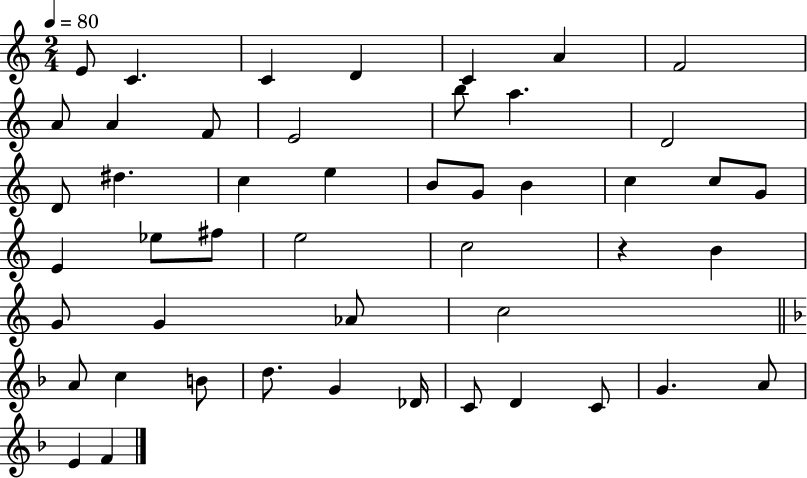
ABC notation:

X:1
T:
M:2/4
L:1/8
Q:1/4=80
K:C
E C3 | C2 D2 | C2 A2 | F4 |
A A2 F | E4 | b a3 | D4 |
D ^d3 | c2 e2 | B G B2 | c2 c G |
E2 _e ^f | e4 | c4 | z2 B2 |
G G2 _A | c4 ||
K:F
A c2 =B | d3/2 G2 _D/2 | C D2 C | G3 A |
E2 F2 |]